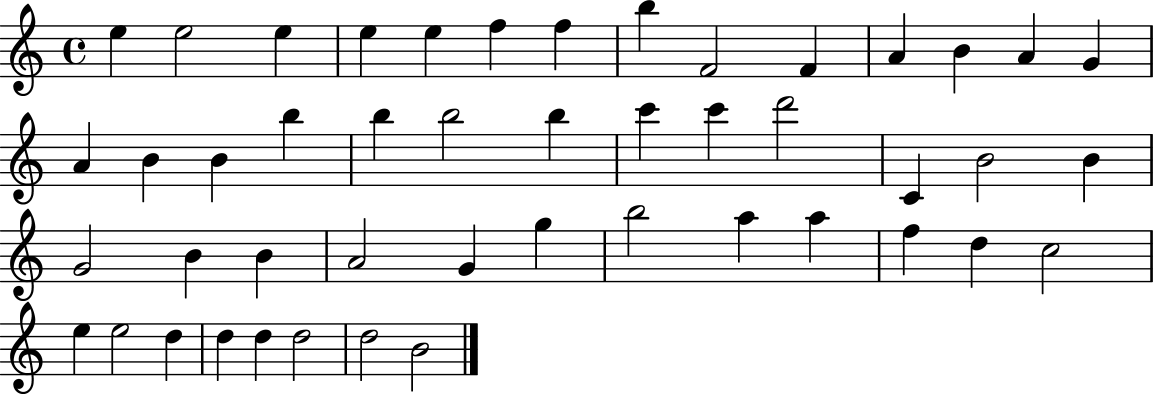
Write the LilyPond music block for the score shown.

{
  \clef treble
  \time 4/4
  \defaultTimeSignature
  \key c \major
  e''4 e''2 e''4 | e''4 e''4 f''4 f''4 | b''4 f'2 f'4 | a'4 b'4 a'4 g'4 | \break a'4 b'4 b'4 b''4 | b''4 b''2 b''4 | c'''4 c'''4 d'''2 | c'4 b'2 b'4 | \break g'2 b'4 b'4 | a'2 g'4 g''4 | b''2 a''4 a''4 | f''4 d''4 c''2 | \break e''4 e''2 d''4 | d''4 d''4 d''2 | d''2 b'2 | \bar "|."
}